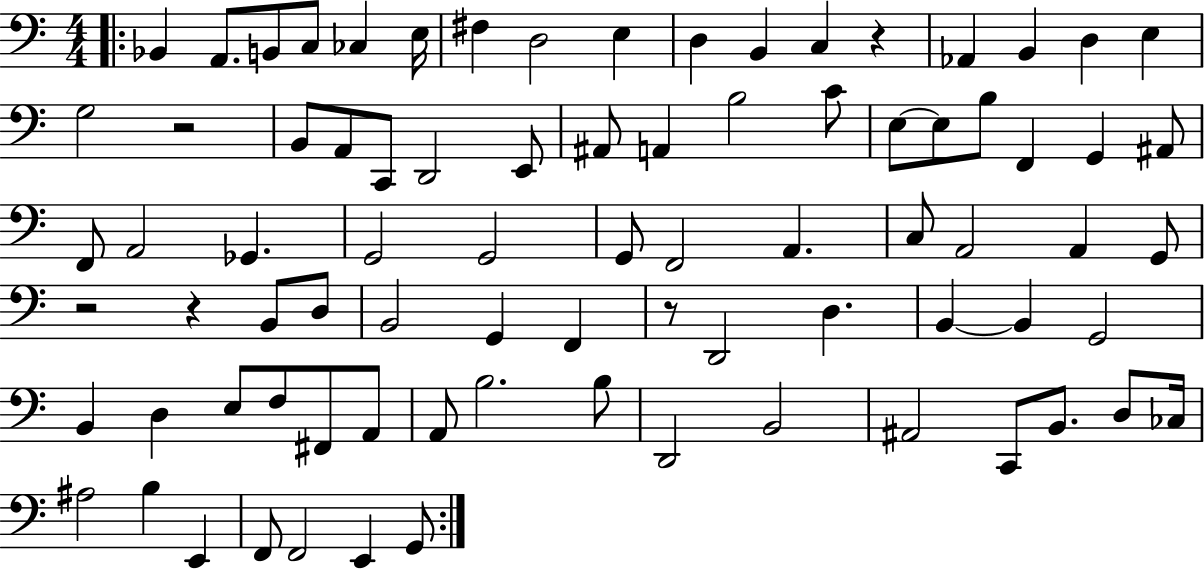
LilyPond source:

{
  \clef bass
  \numericTimeSignature
  \time 4/4
  \key c \major
  \repeat volta 2 { \bar ".|:" bes,4 a,8. b,8 c8 ces4 e16 | fis4 d2 e4 | d4 b,4 c4 r4 | aes,4 b,4 d4 e4 | \break g2 r2 | b,8 a,8 c,8 d,2 e,8 | ais,8 a,4 b2 c'8 | e8~ e8 b8 f,4 g,4 ais,8 | \break f,8 a,2 ges,4. | g,2 g,2 | g,8 f,2 a,4. | c8 a,2 a,4 g,8 | \break r2 r4 b,8 d8 | b,2 g,4 f,4 | r8 d,2 d4. | b,4~ b,4 g,2 | \break b,4 d4 e8 f8 fis,8 a,8 | a,8 b2. b8 | d,2 b,2 | ais,2 c,8 b,8. d8 ces16 | \break ais2 b4 e,4 | f,8 f,2 e,4 g,8 | }
}